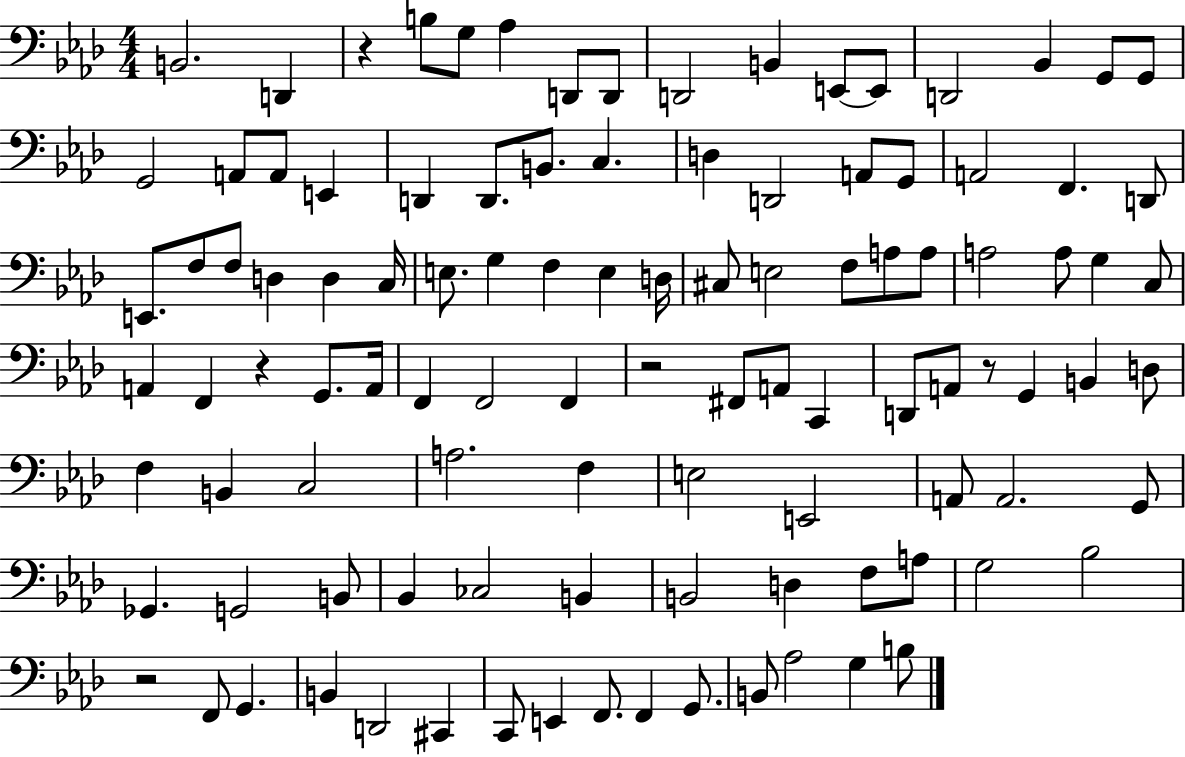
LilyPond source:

{
  \clef bass
  \numericTimeSignature
  \time 4/4
  \key aes \major
  b,2. d,4 | r4 b8 g8 aes4 d,8 d,8 | d,2 b,4 e,8~ e,8 | d,2 bes,4 g,8 g,8 | \break g,2 a,8 a,8 e,4 | d,4 d,8. b,8. c4. | d4 d,2 a,8 g,8 | a,2 f,4. d,8 | \break e,8. f8 f8 d4 d4 c16 | e8. g4 f4 e4 d16 | cis8 e2 f8 a8 a8 | a2 a8 g4 c8 | \break a,4 f,4 r4 g,8. a,16 | f,4 f,2 f,4 | r2 fis,8 a,8 c,4 | d,8 a,8 r8 g,4 b,4 d8 | \break f4 b,4 c2 | a2. f4 | e2 e,2 | a,8 a,2. g,8 | \break ges,4. g,2 b,8 | bes,4 ces2 b,4 | b,2 d4 f8 a8 | g2 bes2 | \break r2 f,8 g,4. | b,4 d,2 cis,4 | c,8 e,4 f,8. f,4 g,8. | b,8 aes2 g4 b8 | \break \bar "|."
}